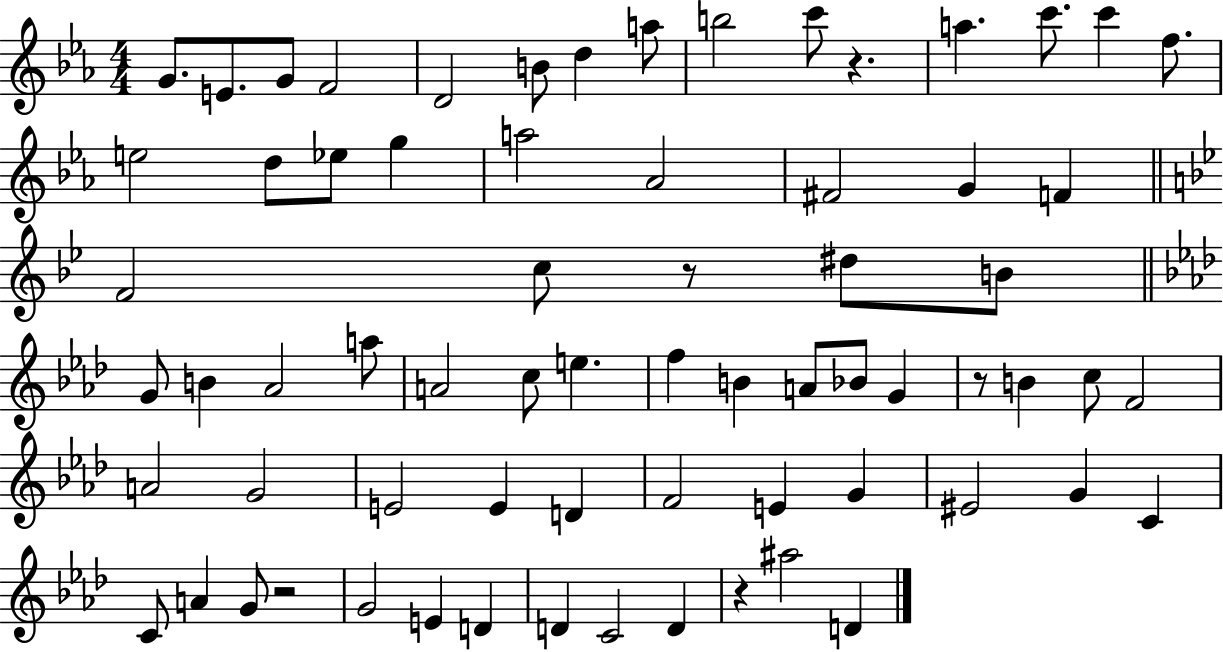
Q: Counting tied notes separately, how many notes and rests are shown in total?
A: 69